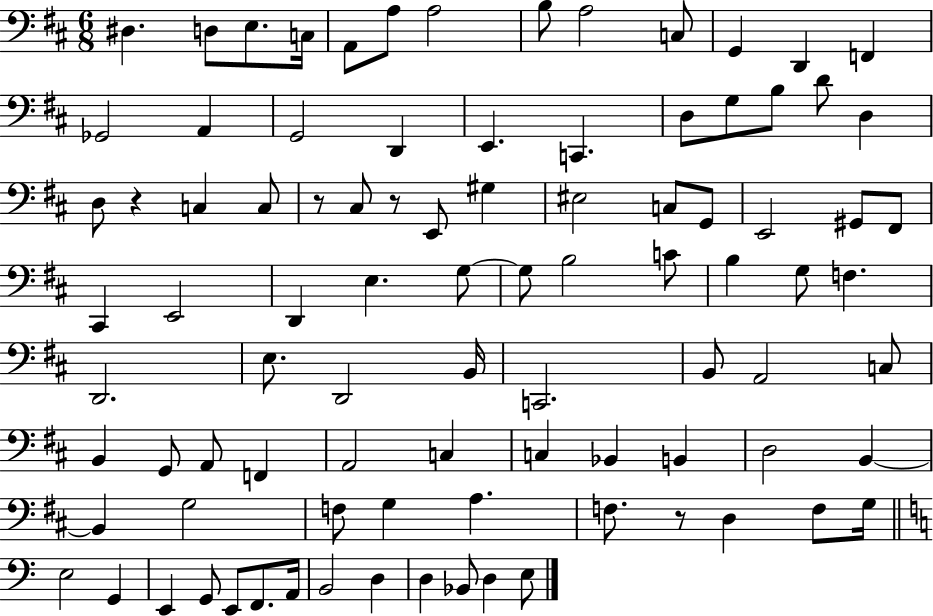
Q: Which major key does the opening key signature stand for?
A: D major